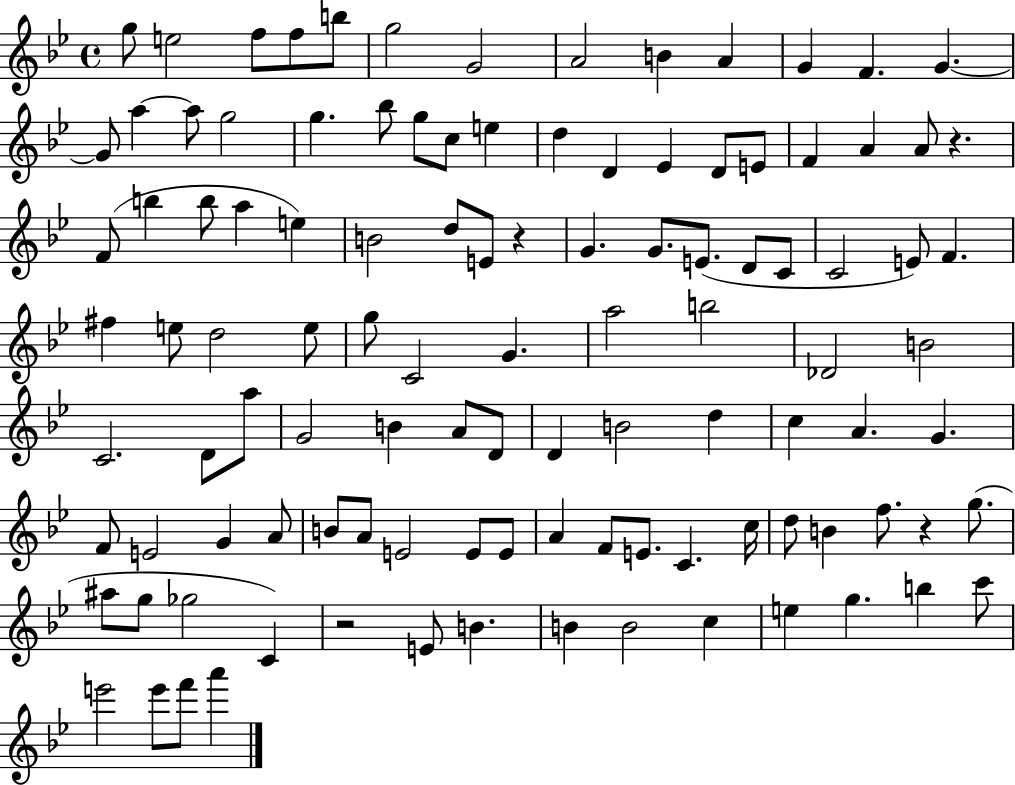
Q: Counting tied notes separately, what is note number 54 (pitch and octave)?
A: A5